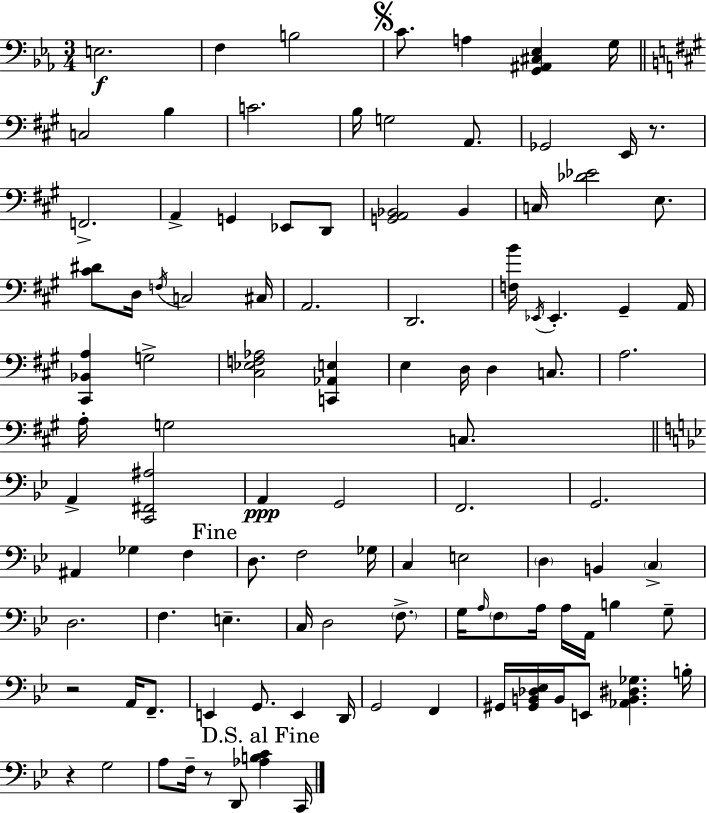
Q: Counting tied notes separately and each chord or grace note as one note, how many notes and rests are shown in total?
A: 104